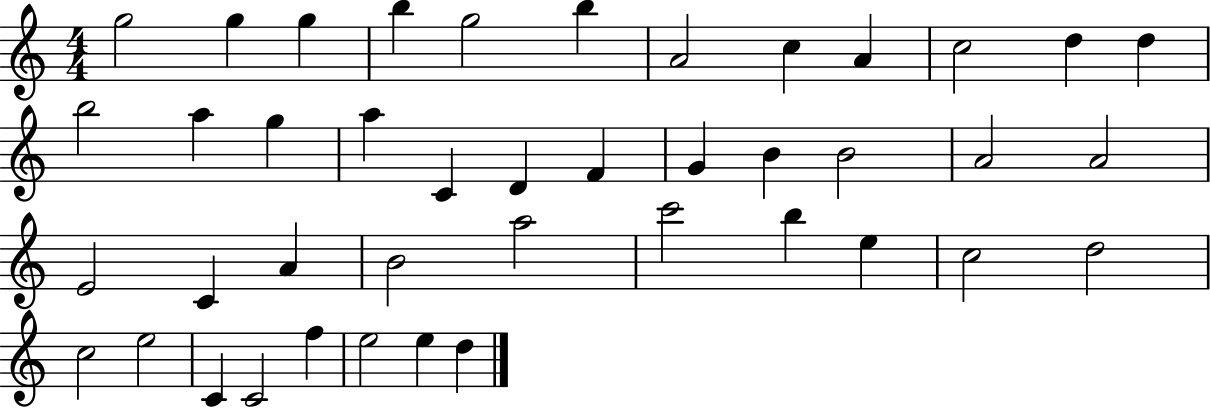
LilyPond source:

{
  \clef treble
  \numericTimeSignature
  \time 4/4
  \key c \major
  g''2 g''4 g''4 | b''4 g''2 b''4 | a'2 c''4 a'4 | c''2 d''4 d''4 | \break b''2 a''4 g''4 | a''4 c'4 d'4 f'4 | g'4 b'4 b'2 | a'2 a'2 | \break e'2 c'4 a'4 | b'2 a''2 | c'''2 b''4 e''4 | c''2 d''2 | \break c''2 e''2 | c'4 c'2 f''4 | e''2 e''4 d''4 | \bar "|."
}